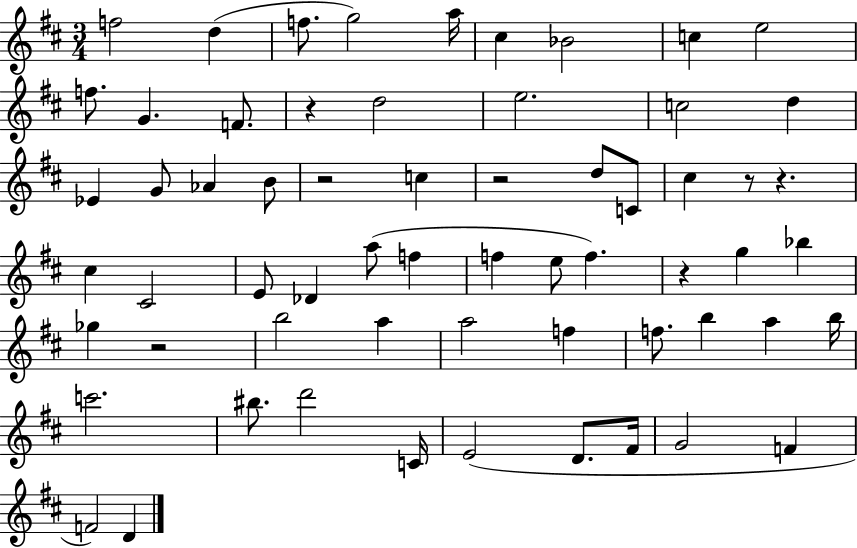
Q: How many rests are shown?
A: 7